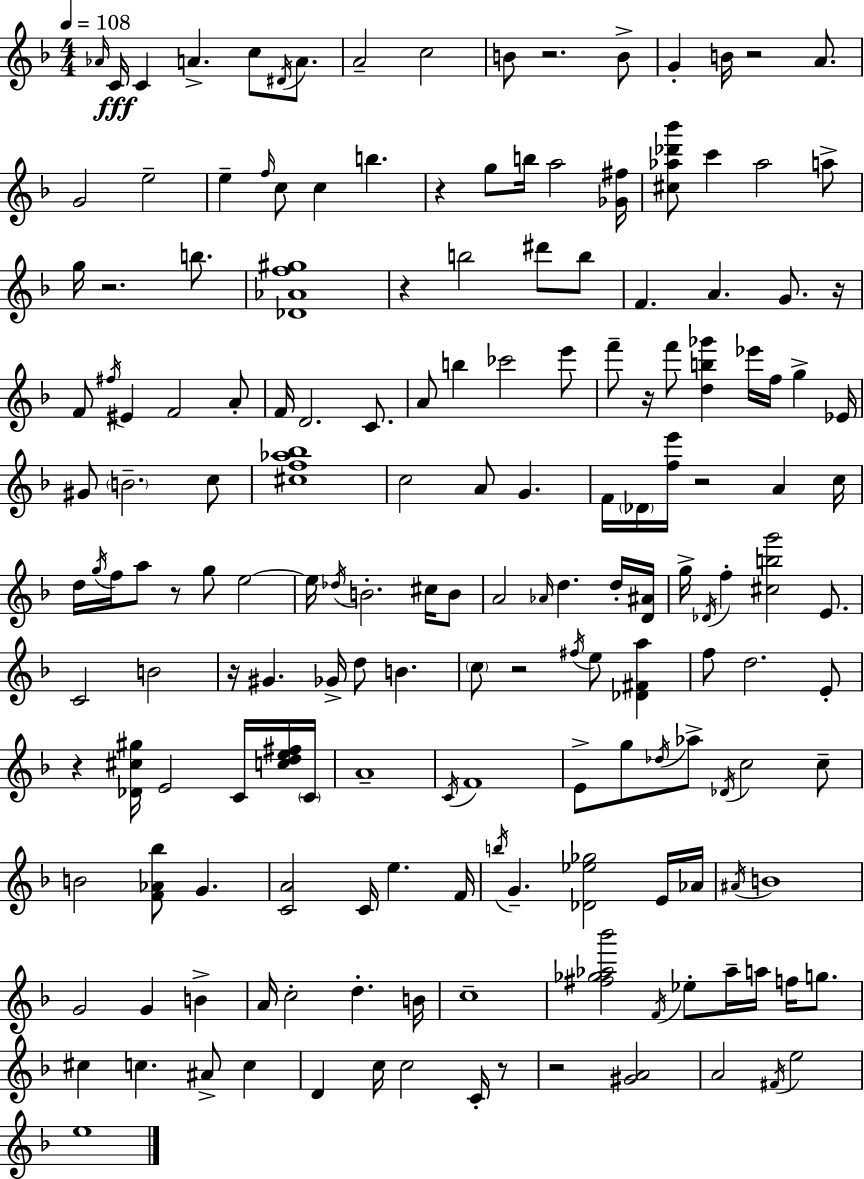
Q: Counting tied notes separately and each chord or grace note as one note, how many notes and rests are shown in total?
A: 174